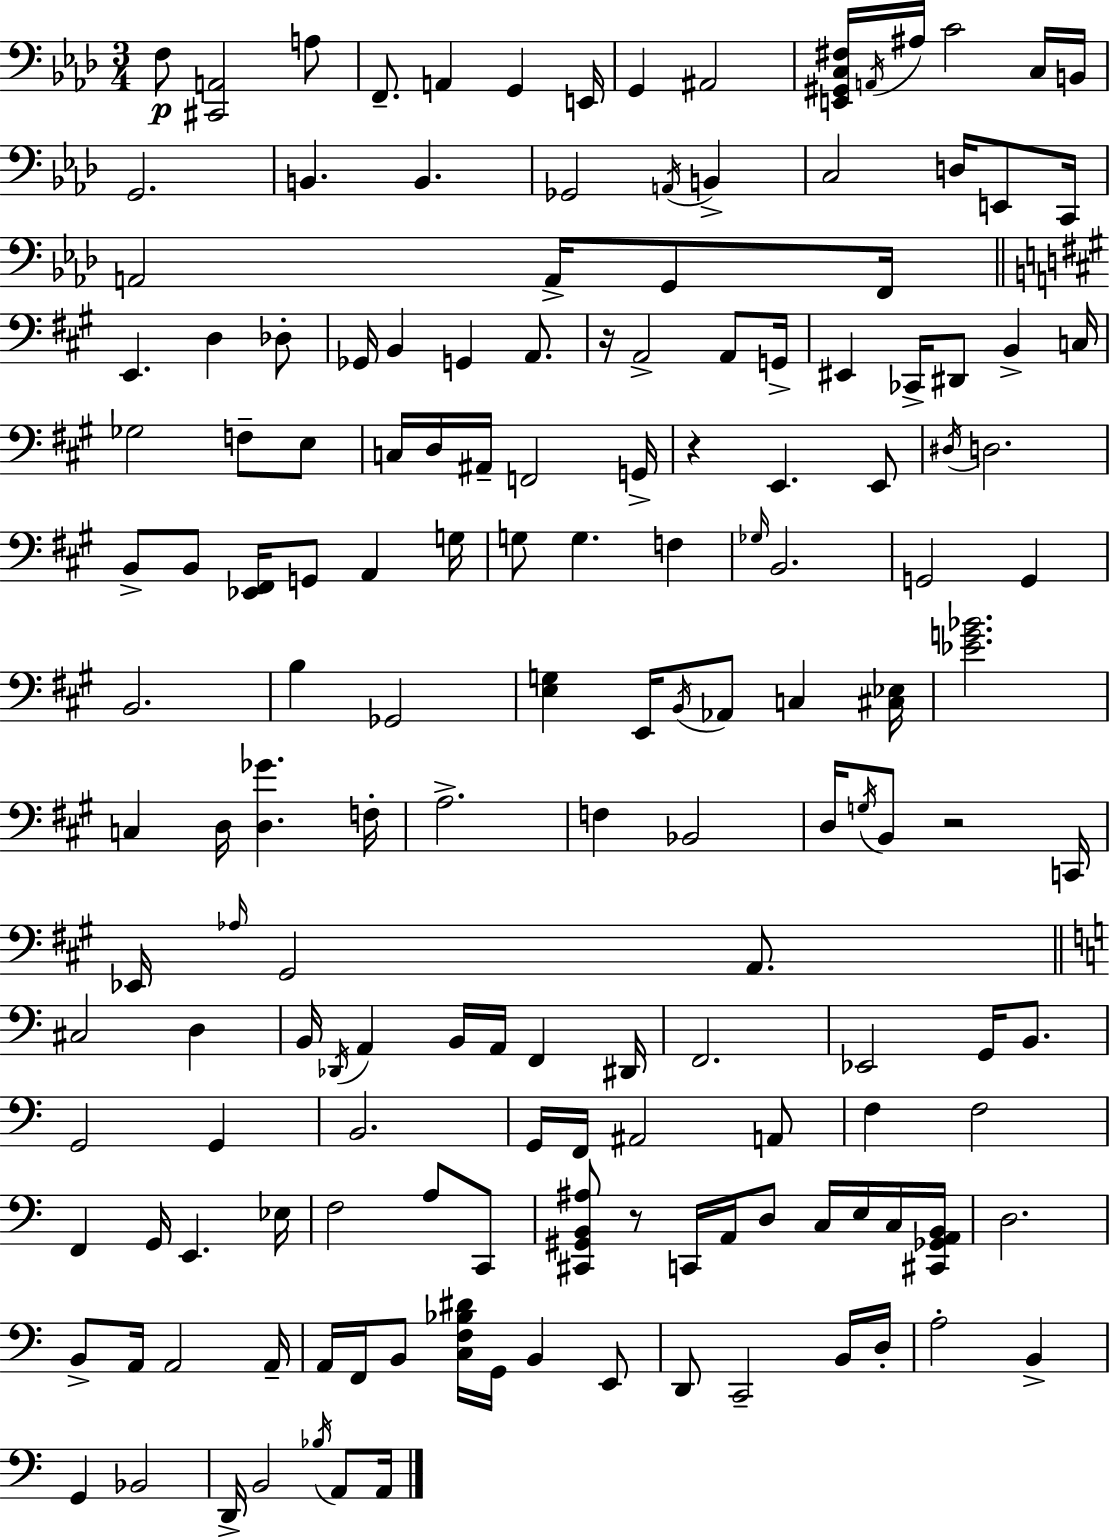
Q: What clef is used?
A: bass